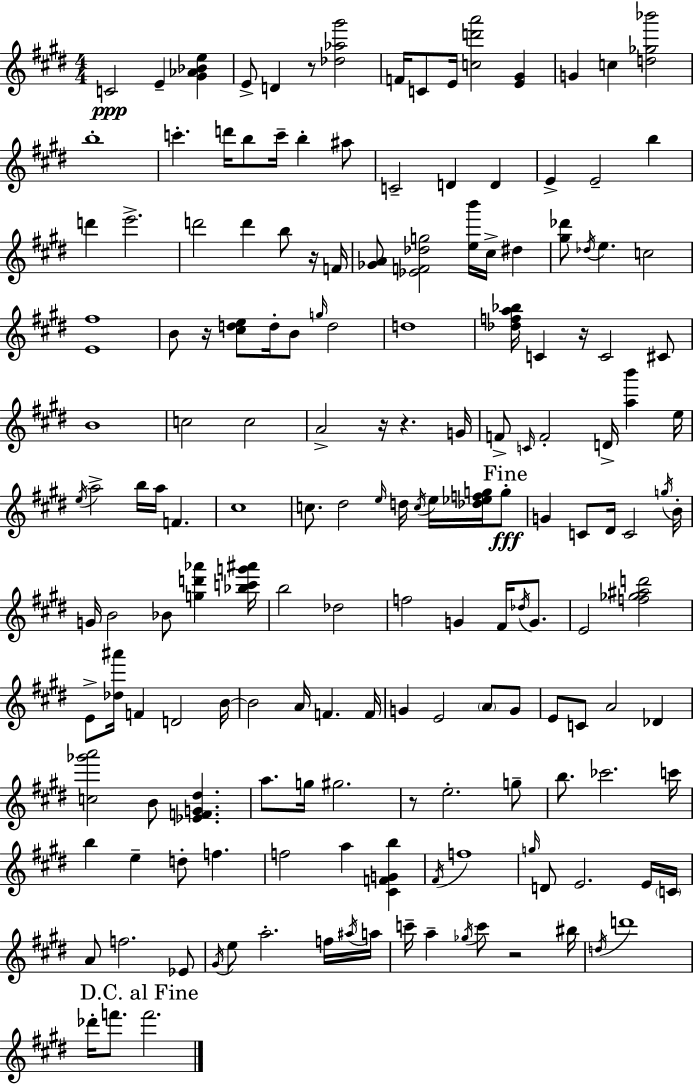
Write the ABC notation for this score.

X:1
T:
M:4/4
L:1/8
K:E
!ppp!=C4 !tenuto!E2 [G_A_Be]2 | !accent!E =D2 z [_d_ag']4 | =F/2 =C E/2 [=c=d'a']4 [EG]2 | =G2 =c2 [=d_g_b']4 |
.b8 | .=c'3 =d'/2 b !tenuto!=c'/2 .b2 ^a | !tenuto!=C4 =D2 =D2 | !accent!E2 !tenuto!E4 b2 |
=d'2 !accent!e'6 | =d'4 =d'2 b z/2 =F/2 | [_GA] [_E=F_d=g]4 [=eb']/2 !accent!c/2 ^d2 | [g_d'] {/_d/2} e3 =c4 |
[Ef]8 | B z/2 [c=de] .=d/2 B {=g/2} =d4 | =d8 | [_d=fa_b]/2 =C2 z/2 =C4 ^C |
B8 | =c4 =c4 | !accent!A4 z/2 z3 =G/2 | !accent!=F {=C/2} .=F4 !accent!=D/2 [ab']2 e/2 |
{/e/2} !accent!a4 b/2 a/2 =F3 | c8 | =c3/2 d4 {e/2} =d/2 {/=c/2} e/2 [_d_e=f=g]/2 !fff!.=g "^Fine"| =G2 =C D/2 =C4 {/=g/2} .B/2 |
=G/2 B4 _B [=g=d'_a']2 [_b=c'=g'^a']/2 | b4 _d4 | =f4 =G2 ^F/2 {/_d/2} =G3/2 | E4 [=f_g^a=d']4 |
!accent!E [_d^a']/2 =F2 =D4 B/2- | B4 A/2 =F3 =F/2 | =G2 E4 A =G | E =C A4 _D2 |
[=c_g'a']4 B [_E=F=Gd]3 | a3/2 =g/2 ^g6 | z .e6 !tenuto!=g | b3/2 _c'6 =c'/2 |
b2 !tenuto!e2 .=d =f3 | =f4 a2 [C=F=Gb]2 | {/F/2} =f8 | {=g/2} =D E6 E/2 =C/2 |
A =f6 _E | {/G/2} e .a6 =f/2 {/^a/2} =a/2 | !tenuto!=c'/2 !tenuto!a2 {/_g/2} =c' z4 ^b/2 | {/=d/2} =d'8 |
._d'/2 =f'3/2 =f'6 "^D.C. al Fine"|]